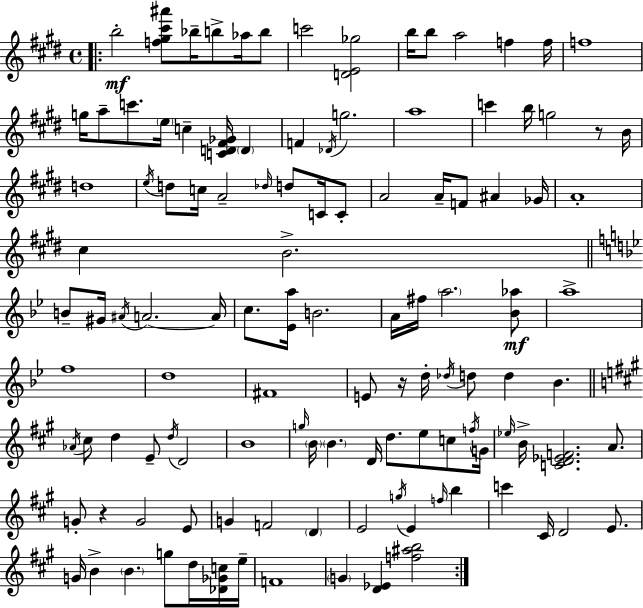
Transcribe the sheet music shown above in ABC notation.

X:1
T:
M:C
L:1/8
K:E
|: !mf!.b4 [=fgc'^a'] !tenuto!_b/2 !accent!=b _a/2 =b | =c'4 [=DE_g]4 | b/2 b a4 =f2 =f/2 | =f8 |
=g/2 !tenuto!a =c'3/2 e/2 !tenuto!=c2 [=C=DF_G]/2 =D2 | =F2 {/_D/2} =g6 | a8 | =c'2 b/2 =g4 z B/2 |
=d8 | {/e/2} =d =c/2 !tenuto!A4 {_d/2} =d =C/2 .=C | A4 !tenuto!A/2 =F ^A2 _G/2 | .A8 |
c2 !accent!B6 ||
K:Bb
!tenuto!=B ^G/2 {/^A/2} =A6- =A/2 | c3/2 [Ea]/2 =B6 | A/2 ^f/2 a6 !mf![B_a] | !accent!a8 |
f8 | d8 | ^F8 | =E z/2 .d/2 {/_d/2} =d =d2 B3 ||
K:A
{/_A/2} c d2 !tenuto!E {/d/2} D4 | B8 | {=g/2} B/2 B3 D/2 d3/2 e =c {/=f/2} =G/2 | {_e/2} !accent!B/2 [=CD_E=F]6 A3/2 |
.=G z2 =G4 E | =G2 =F4 D2 | E4 {/=g/2} E2 {=f/2} b2 | =c'2 ^C/2 D4 E3/2 |
=G/2 !accent!B2 B3 =g d/2 [_D_G=c]/2 !tenuto!e/2 | =F8 | =G2 [D_E]2 [=f^ab]4 :|